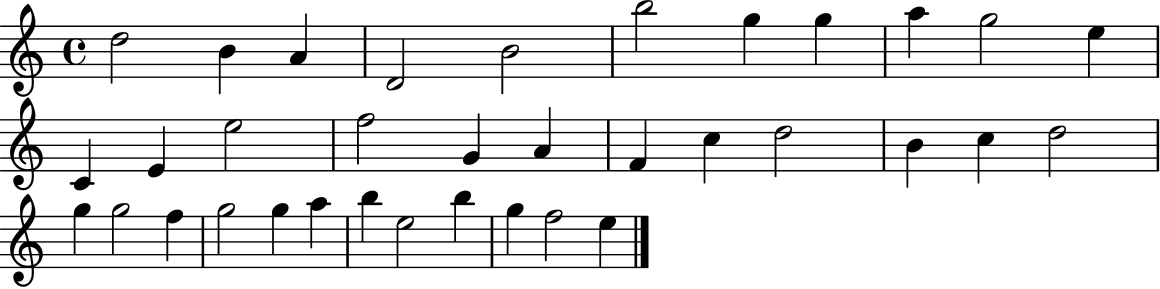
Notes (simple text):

D5/h B4/q A4/q D4/h B4/h B5/h G5/q G5/q A5/q G5/h E5/q C4/q E4/q E5/h F5/h G4/q A4/q F4/q C5/q D5/h B4/q C5/q D5/h G5/q G5/h F5/q G5/h G5/q A5/q B5/q E5/h B5/q G5/q F5/h E5/q